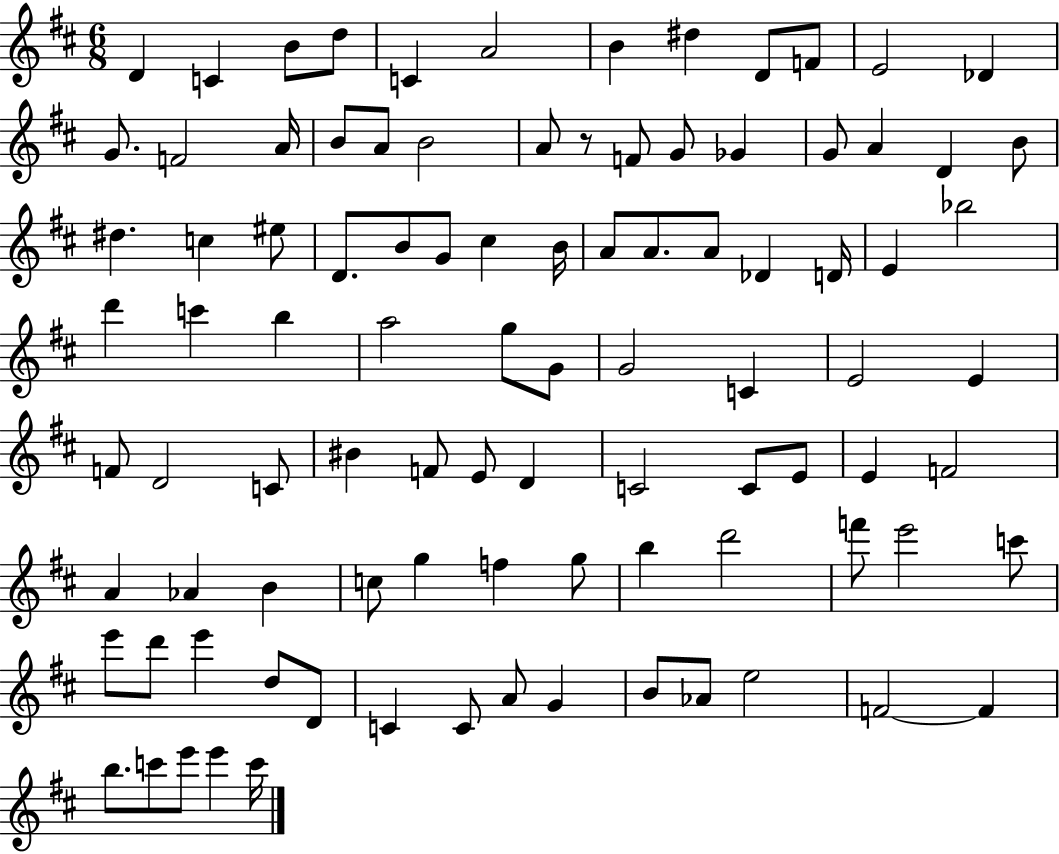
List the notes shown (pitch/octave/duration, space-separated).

D4/q C4/q B4/e D5/e C4/q A4/h B4/q D#5/q D4/e F4/e E4/h Db4/q G4/e. F4/h A4/s B4/e A4/e B4/h A4/e R/e F4/e G4/e Gb4/q G4/e A4/q D4/q B4/e D#5/q. C5/q E#5/e D4/e. B4/e G4/e C#5/q B4/s A4/e A4/e. A4/e Db4/q D4/s E4/q Bb5/h D6/q C6/q B5/q A5/h G5/e G4/e G4/h C4/q E4/h E4/q F4/e D4/h C4/e B#4/q F4/e E4/e D4/q C4/h C4/e E4/e E4/q F4/h A4/q Ab4/q B4/q C5/e G5/q F5/q G5/e B5/q D6/h F6/e E6/h C6/e E6/e D6/e E6/q D5/e D4/e C4/q C4/e A4/e G4/q B4/e Ab4/e E5/h F4/h F4/q B5/e. C6/e E6/e E6/q C6/s